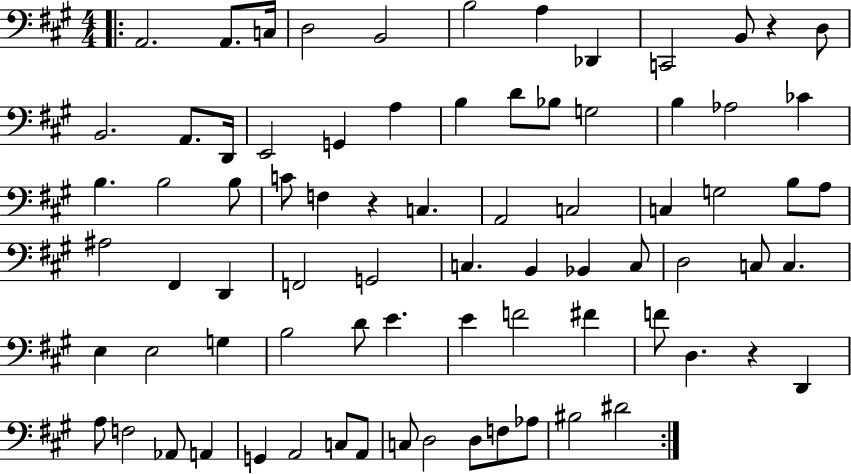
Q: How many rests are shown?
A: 3